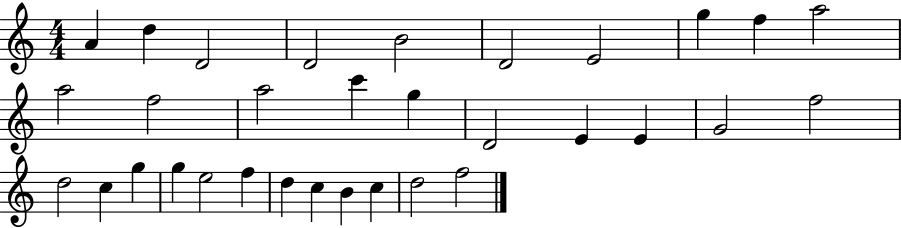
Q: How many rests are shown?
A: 0